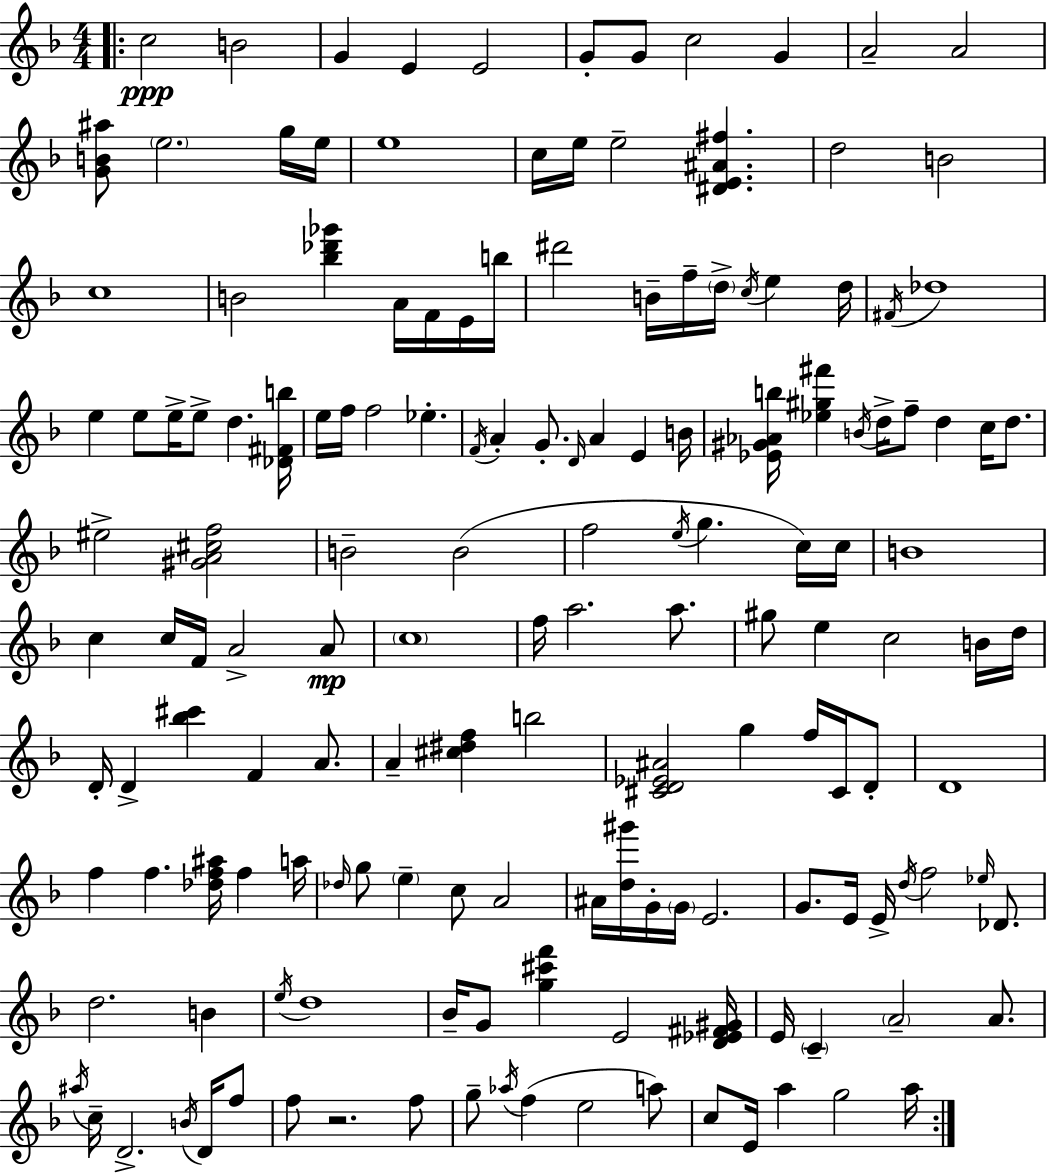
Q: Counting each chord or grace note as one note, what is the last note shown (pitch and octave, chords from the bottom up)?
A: A5